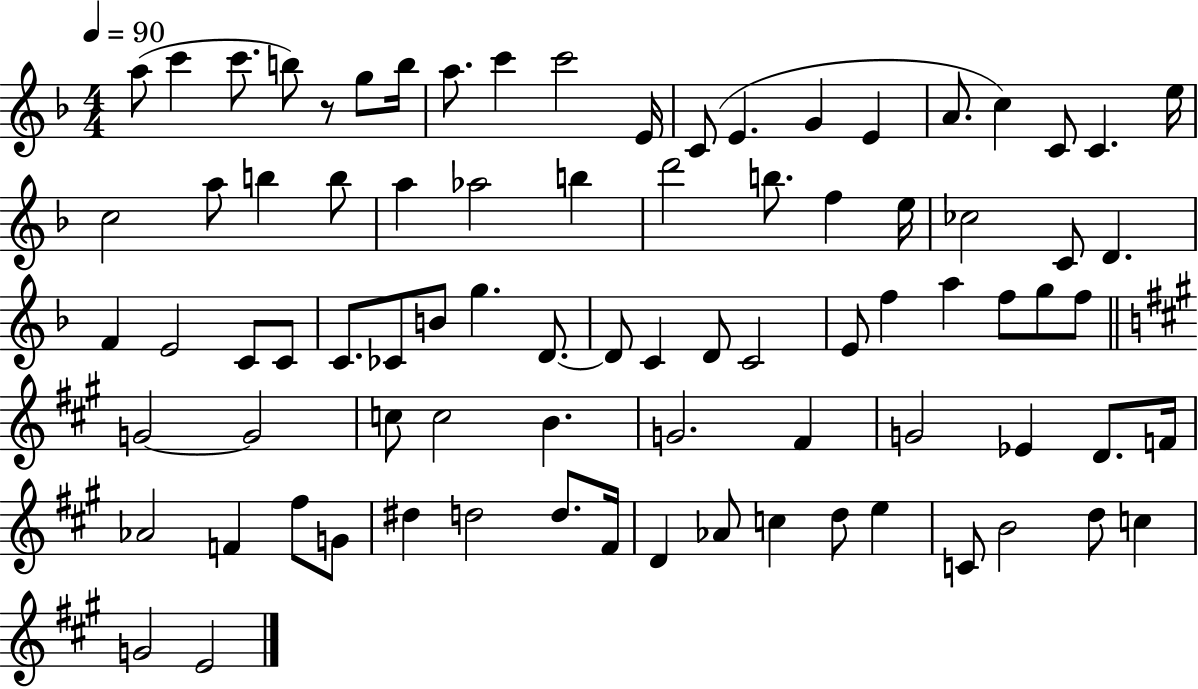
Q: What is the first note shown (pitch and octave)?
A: A5